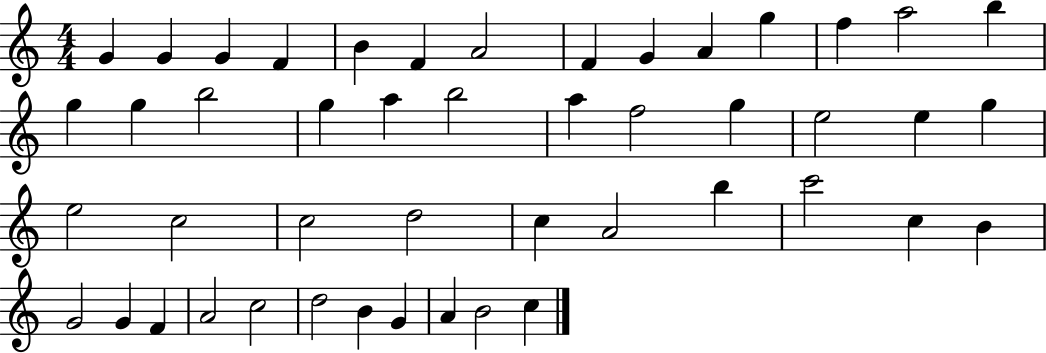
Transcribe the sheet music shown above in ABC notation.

X:1
T:
M:4/4
L:1/8
K:C
G2 G2 G2 F2 | B2 F2 A4 | F2 G2 A2 g2 | f2 a4 b2 |
g2 g2 b4 | g2 a2 b4 | a2 f4 g2 | e4 e2 g2 |
e4 c4 | c4 d4 | c2 A4 b2 | c'4 c2 B2 |
G4 G2 F2 | A4 c4 | d4 B2 G2 | A2 B4 c2 |]